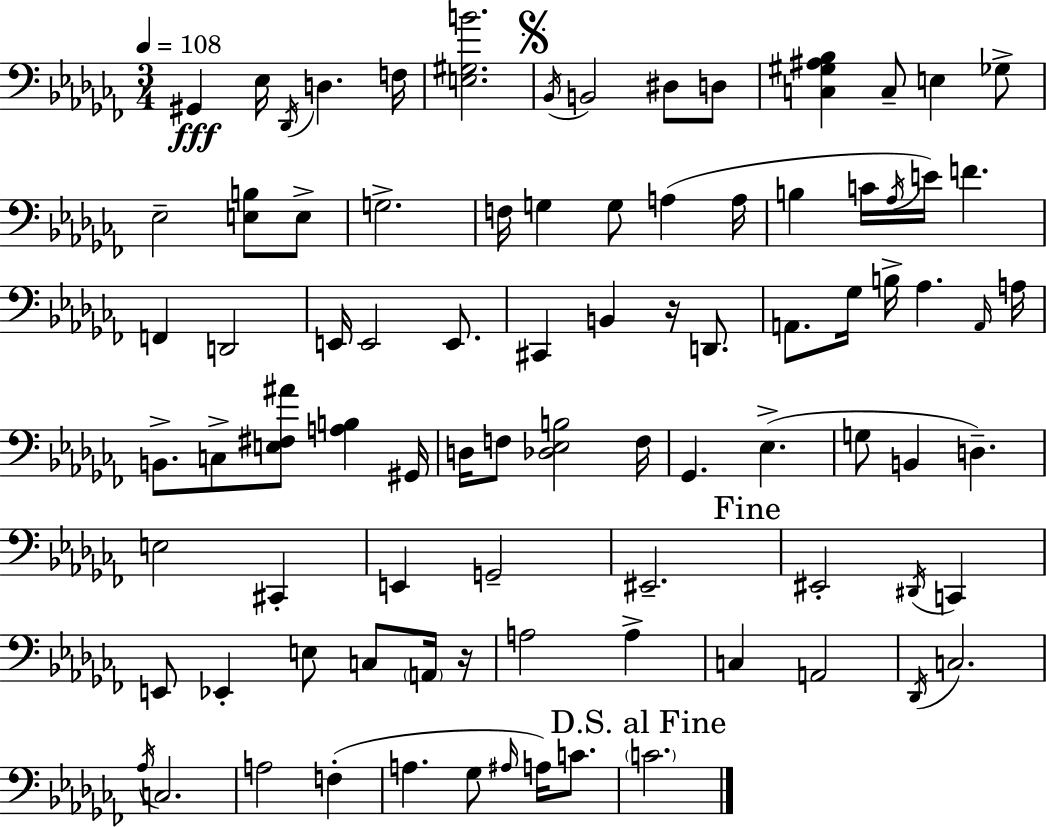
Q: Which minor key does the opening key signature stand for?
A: Ab minor